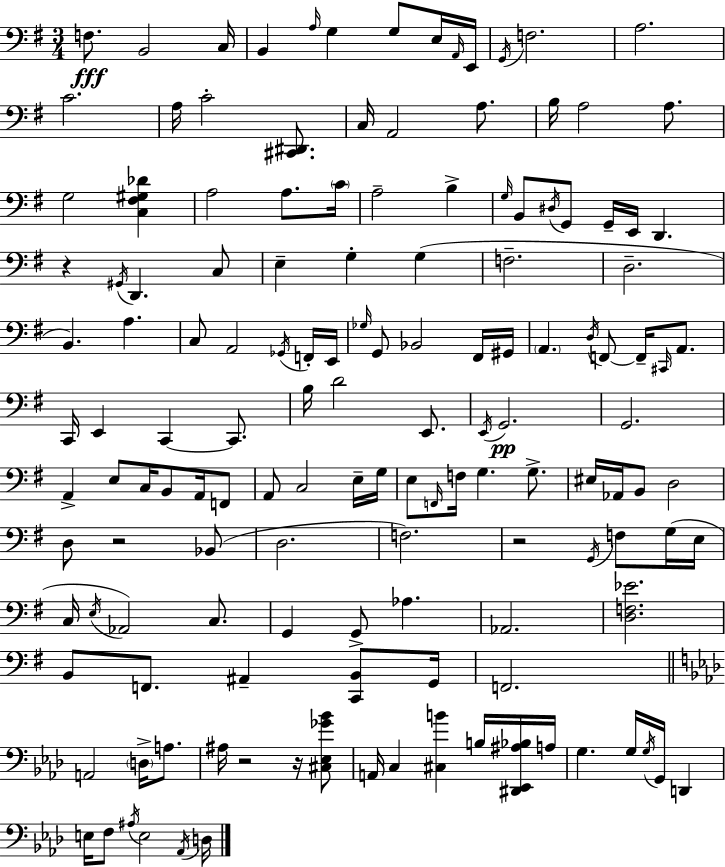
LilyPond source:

{
  \clef bass
  \numericTimeSignature
  \time 3/4
  \key g \major
  f8.\fff b,2 c16 | b,4 \grace { a16 } g4 g8 e16 \grace { a,16 } e,16 | \acciaccatura { g,16 } f2. | a2. | \break c'2. | a16 c'2-. <cis, dis,>8. | c16 a,2 a8. | b16 a2 a8. | \break g2 <c fis gis des'>4 | a2 a8. \parenthesize c'16 | a2-- b4-> | \grace { g16 } b,8 \acciaccatura { dis16 } g,8 g,16-- e,16 d,4. | \break r4 \acciaccatura { gis,16 } d,4. c8 | e4-- g4-. g4( | f2.-- | d2.-- | \break b,4.) a4. | c8 a,2 \acciaccatura { ges,16 } f,16-. e,16 | \grace { ges16 } g,8 bes,2 fis,16 gis,16 | \parenthesize a,4. \acciaccatura { d16 } f,8~ f,16-- \grace { cis,16 } a,8. | \break c,16 e,4 c,4~ c,8. | b16 d'2 e,8. | \acciaccatura { e,16 }\pp g,2. | g,2. | \break a,4-> e8 c16 b,8 a,16 f,8 | a,8 c2 e16-- g16 | e8 \grace { f,16 } f16 g4. g8.-> | eis16 aes,16 b,8 d2 | \break d8 r2 bes,8( | d2. | f2.) | r2 \acciaccatura { g,16 } f8 g16( e16 | \break c16 \acciaccatura { e16 }) aes,2 c8. | g,4 g,8-> aes4. | aes,2. | <d f ees'>2. | \break b,8 f,8. ais,4-- <c, b,>8 g,16 | f,2. | \bar "||" \break \key f \minor a,2 \parenthesize d16-> a8. | ais16 r2 r16 <cis ees ges' bes'>8 | a,16 c4 <cis b'>4 b16 <dis, ees, ais bes>16 a16 | g4. g16 \acciaccatura { g16 } g,16 d,4 | \break e16 f8 \acciaccatura { ais16 } e2 \acciaccatura { aes,16 } d16 | \bar "|."
}